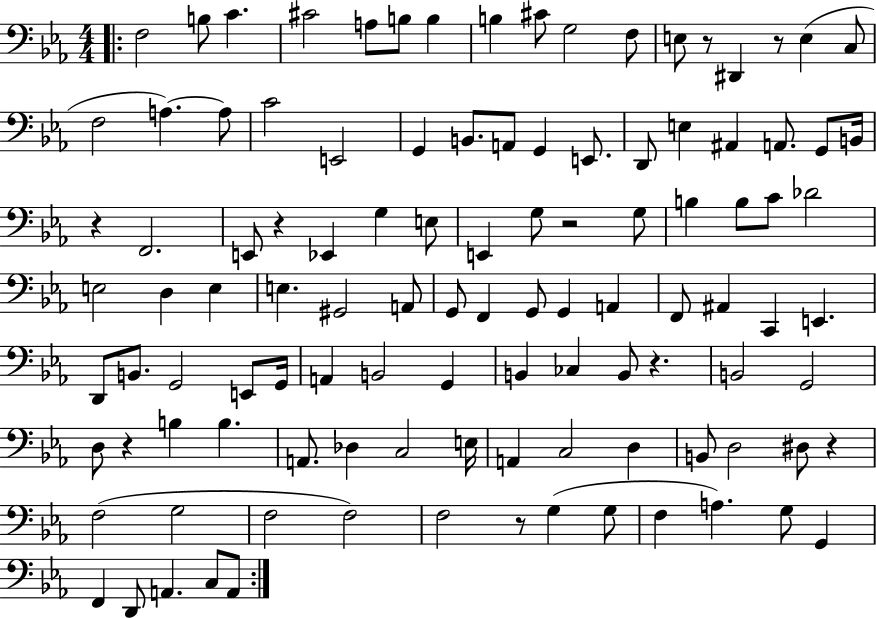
F3/h B3/e C4/q. C#4/h A3/e B3/e B3/q B3/q C#4/e G3/h F3/e E3/e R/e D#2/q R/e E3/q C3/e F3/h A3/q. A3/e C4/h E2/h G2/q B2/e. A2/e G2/q E2/e. D2/e E3/q A#2/q A2/e. G2/e B2/s R/q F2/h. E2/e R/q Eb2/q G3/q E3/e E2/q G3/e R/h G3/e B3/q B3/e C4/e Db4/h E3/h D3/q E3/q E3/q. G#2/h A2/e G2/e F2/q G2/e G2/q A2/q F2/e A#2/q C2/q E2/q. D2/e B2/e. G2/h E2/e G2/s A2/q B2/h G2/q B2/q Cb3/q B2/e R/q. B2/h G2/h D3/e R/q B3/q B3/q. A2/e. Db3/q C3/h E3/s A2/q C3/h D3/q B2/e D3/h D#3/e R/q F3/h G3/h F3/h F3/h F3/h R/e G3/q G3/e F3/q A3/q. G3/e G2/q F2/q D2/e A2/q. C3/e A2/e